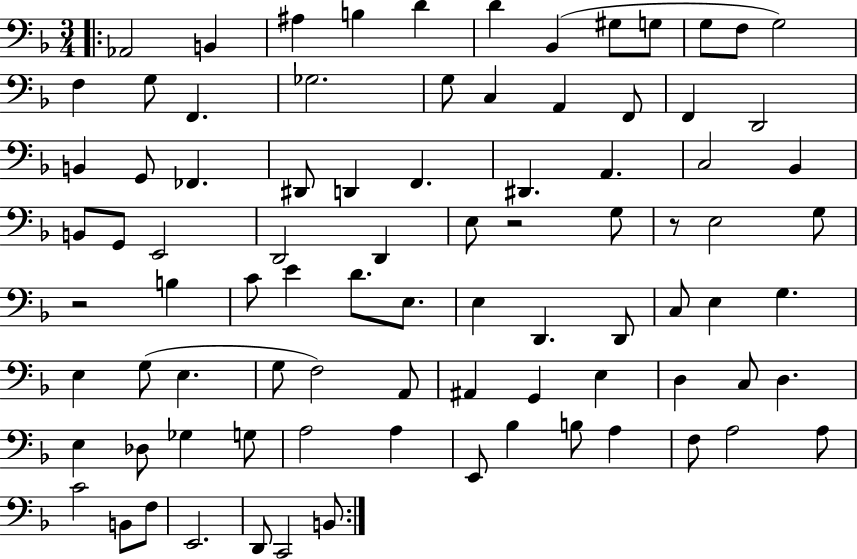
Ab2/h B2/q A#3/q B3/q D4/q D4/q Bb2/q G#3/e G3/e G3/e F3/e G3/h F3/q G3/e F2/q. Gb3/h. G3/e C3/q A2/q F2/e F2/q D2/h B2/q G2/e Fb2/q. D#2/e D2/q F2/q. D#2/q. A2/q. C3/h Bb2/q B2/e G2/e E2/h D2/h D2/q E3/e R/h G3/e R/e E3/h G3/e R/h B3/q C4/e E4/q D4/e. E3/e. E3/q D2/q. D2/e C3/e E3/q G3/q. E3/q G3/e E3/q. G3/e F3/h A2/e A#2/q G2/q E3/q D3/q C3/e D3/q. E3/q Db3/e Gb3/q G3/e A3/h A3/q E2/e Bb3/q B3/e A3/q F3/e A3/h A3/e C4/h B2/e F3/e E2/h. D2/e C2/h B2/e